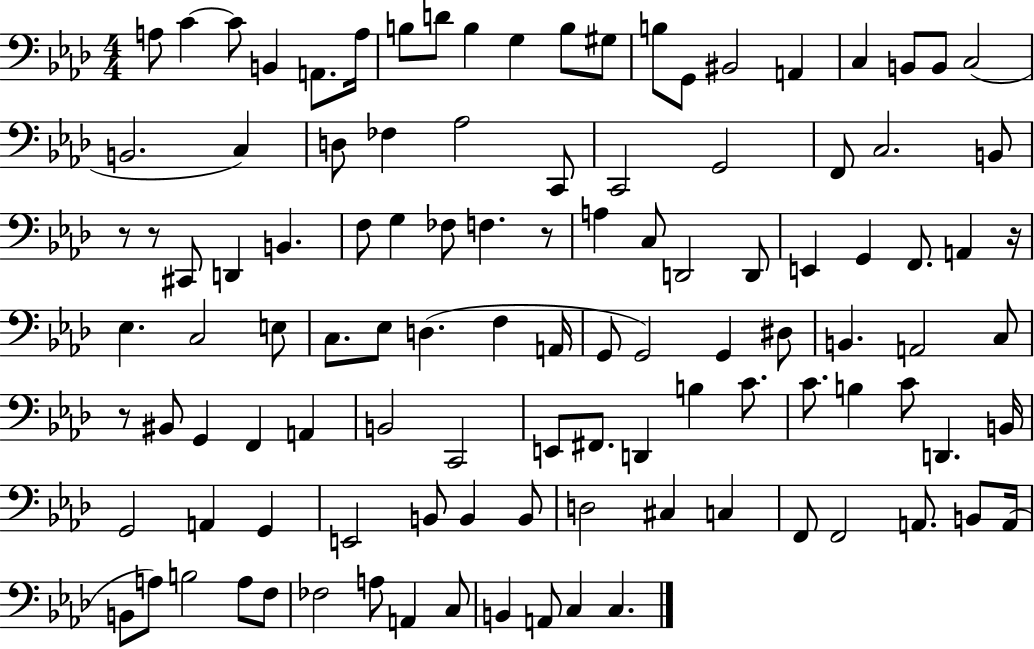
X:1
T:
M:4/4
L:1/8
K:Ab clef=bass
=A, C2- C =B,,2 =A,,3/2 =A,/2 | =B, =D =B,2 G,2 =B, ^G, | =B, G,, ^B,,4 =A,,2 | C,2 =B,, =B,, (C,4 |
=B,,6 C,2) | =D, _F,2 A,4 C,, | C,,4 G,,4 | F,, C,6 =B,, |
z z ^C,, =D,,2 =B,,3 | F, G,2 _F, =F,3 z | =A,2 C, =D,,4 =D,, | =E,,2 G,,2 F,,3/2 =A,,2 z/2 |
E,3 C,4 =E, | C,3/2 E, (=D,3 F,2 =A,,/2 | G,, G,,4) G,,2 ^D, | =B,,3 =A,,4 C, |
z ^B,, G,,2 F,,2 =A,,2 | =B,,4 C,,4 | =E,, ^F,,3/2 =D,,2 =B,2 C3/2 | C3/2 =B,2 C =D,,3 =B,,/2 |
G,,4 =A,,2 G,,2 | =E,,4 =B,, =B,,2 =B,, | =D,4 ^C,2 =C,2 | F,, F,,4 =A,,3/2 =B,, (=A,,/2 |
=B,, =A,) =B,4 =A, F, | _F,4 =A, =A,,2 C, | =B,,2 =A,, C,2 C,3 |]